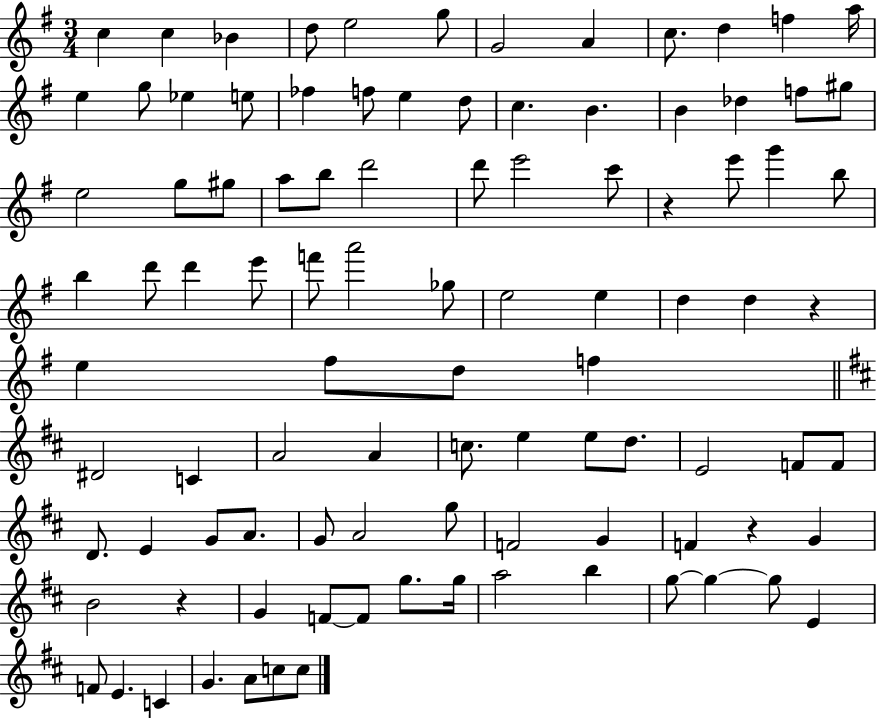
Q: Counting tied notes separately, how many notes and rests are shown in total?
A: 98